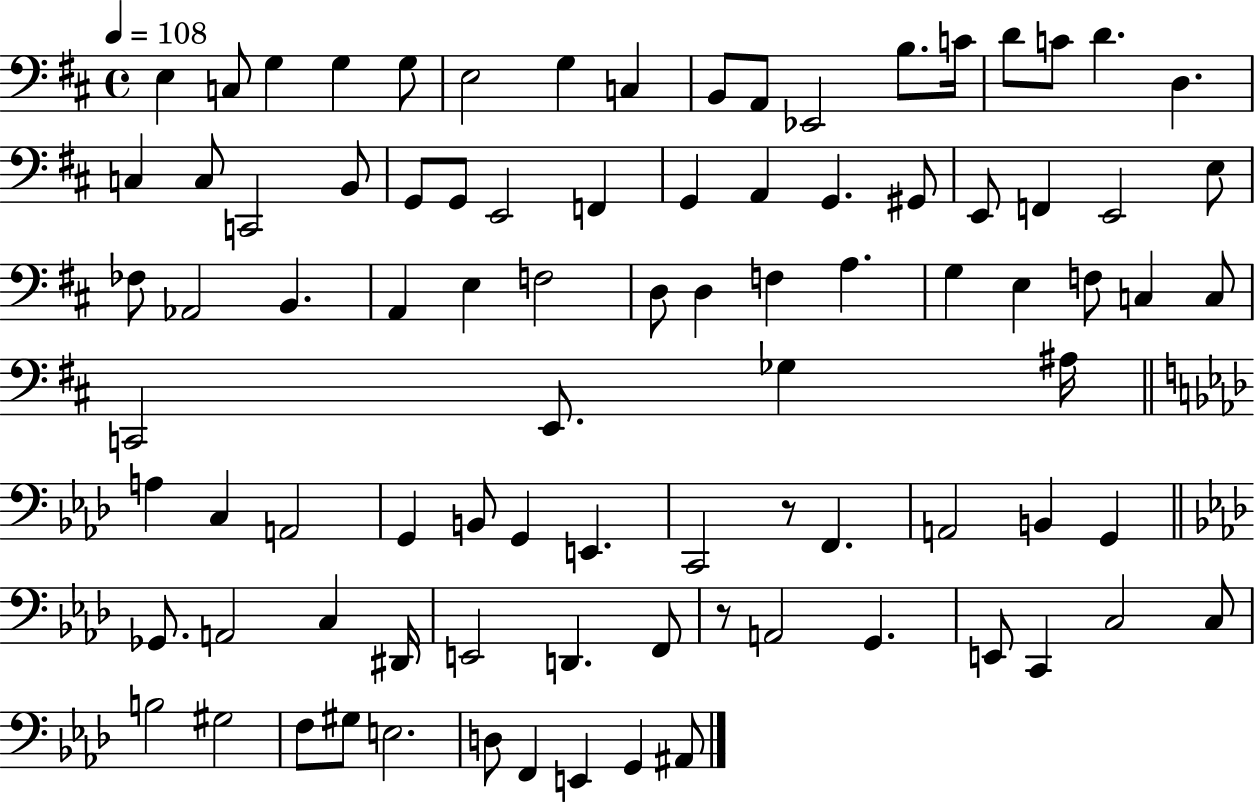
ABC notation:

X:1
T:
M:C
L:1/8
Q:1/4=108
K:D clef=bass
E,2 =C, G,2 G,2 G, | E,4 G,2 =C,2 | B,, A,, _E,,4 B,3/2 =C/2 | D =C D3 D,3 |
=C,2 =C, =C,,4 B,, | G,, G,, E,,4 =F,,2 | G,,2 A,,2 G,,3 ^G,, | E,, =F,,2 E,,4 E, |
_F, _A,,4 B,,3 | A,,2 E,2 =F,4 | D, D,2 =F,2 A,3 | G,2 E,2 =F, =C,2 =C, |
=C,,4 E,,3/2 _G,2 ^A,/2 ||
K:Fm clef=bass
=A,2 C,2 =A,,4 | G,,2 =B,, G,,2 =E,,3 | C,,4 z F,,3 | =A,,4 =B,,2 G,,2 ||
K:Ab clef=bass
_G,,3/2 =A,,4 C,2 ^D,,/2 | =E,,4 =D,,3 F,, | z =A,,4 G,,3 | =E,, C,,2 C,4 C, |
=B,4 ^G,4 | F, ^G, =E,6 | =D, F,,2 =E,,2 G,,2 ^A,, |]